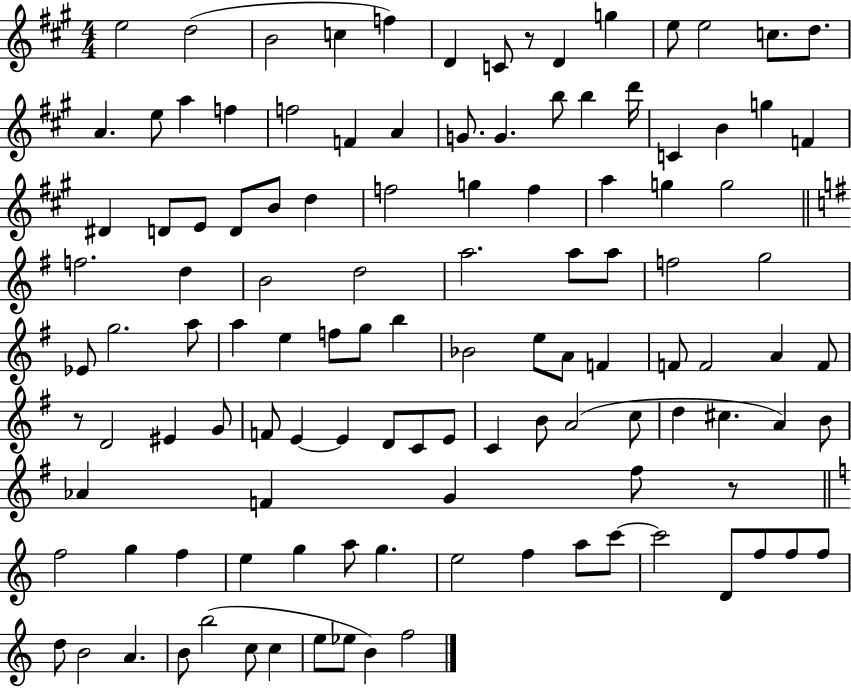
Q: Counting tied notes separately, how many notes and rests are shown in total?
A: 117